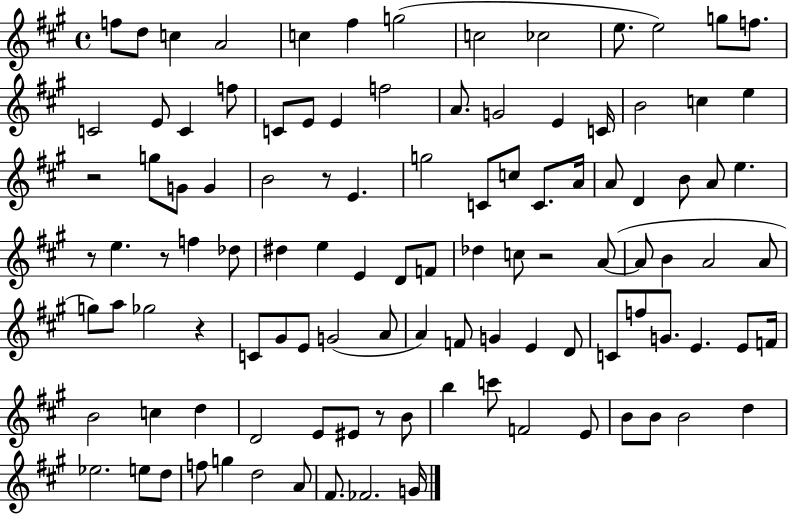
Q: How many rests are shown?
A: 7